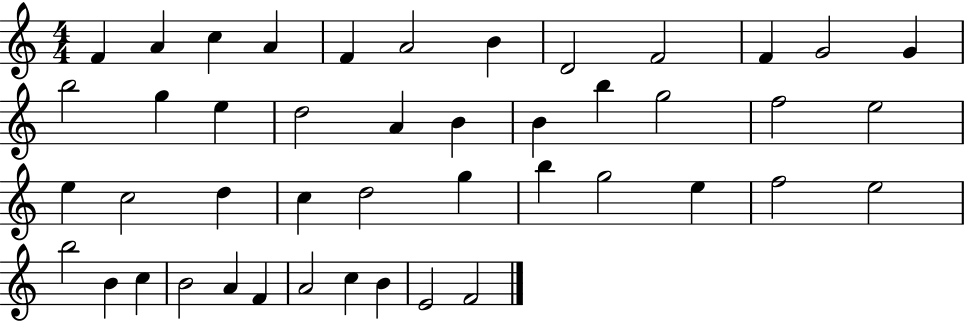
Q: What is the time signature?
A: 4/4